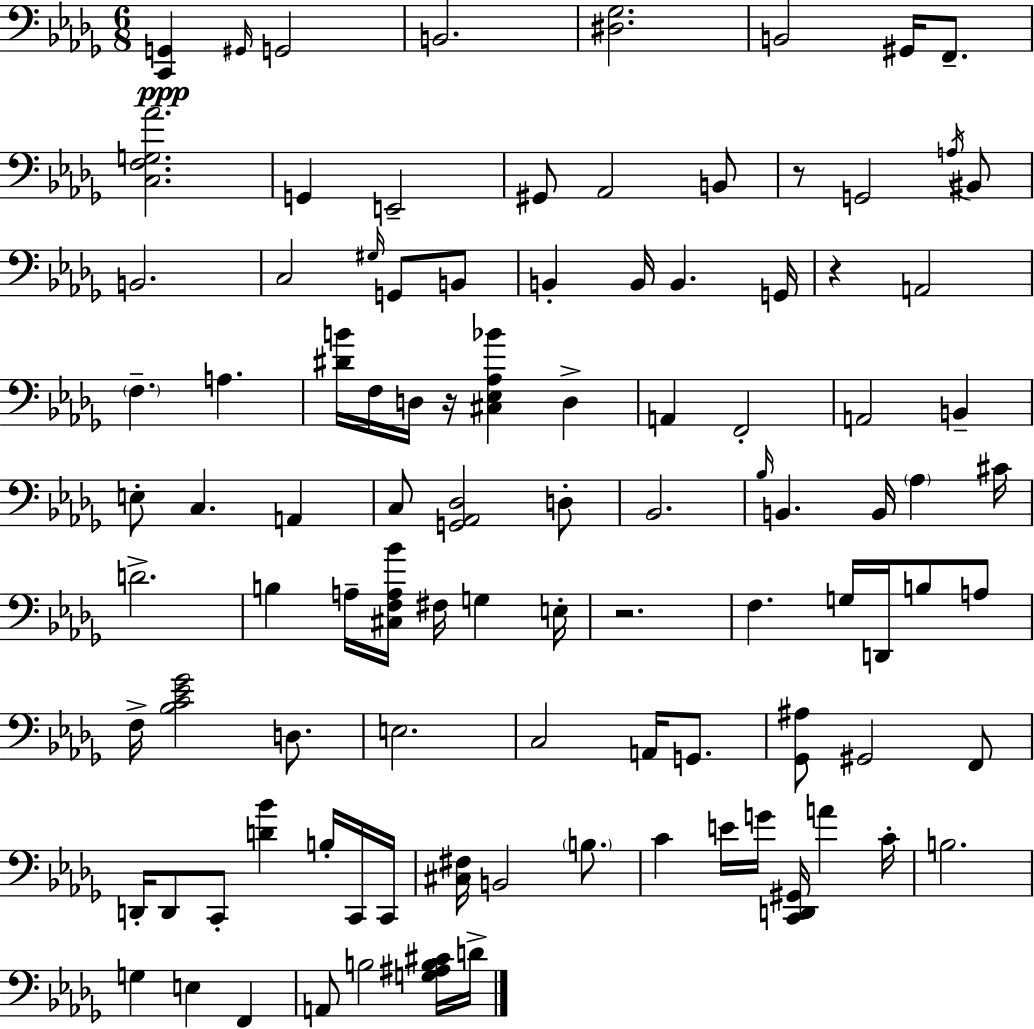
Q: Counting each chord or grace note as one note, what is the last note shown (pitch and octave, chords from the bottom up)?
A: D4